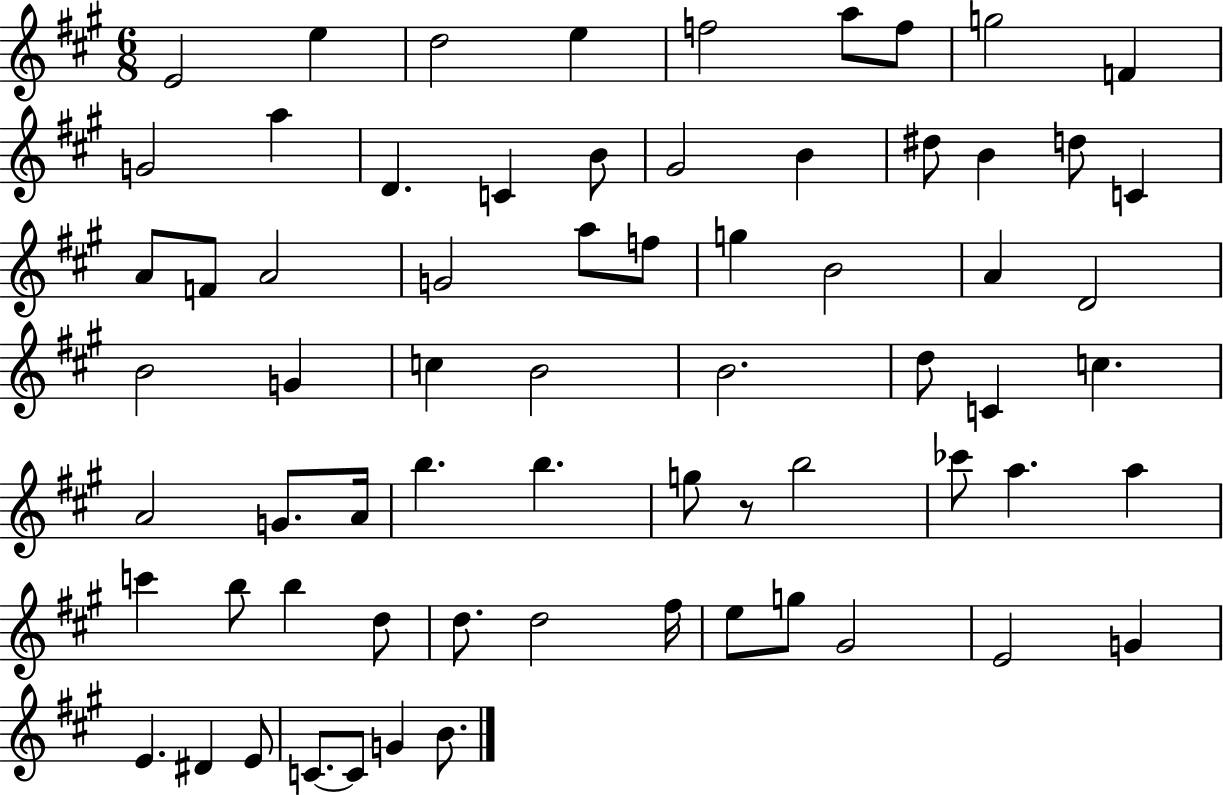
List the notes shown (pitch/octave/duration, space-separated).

E4/h E5/q D5/h E5/q F5/h A5/e F5/e G5/h F4/q G4/h A5/q D4/q. C4/q B4/e G#4/h B4/q D#5/e B4/q D5/e C4/q A4/e F4/e A4/h G4/h A5/e F5/e G5/q B4/h A4/q D4/h B4/h G4/q C5/q B4/h B4/h. D5/e C4/q C5/q. A4/h G4/e. A4/s B5/q. B5/q. G5/e R/e B5/h Cb6/e A5/q. A5/q C6/q B5/e B5/q D5/e D5/e. D5/h F#5/s E5/e G5/e G#4/h E4/h G4/q E4/q. D#4/q E4/e C4/e. C4/e G4/q B4/e.